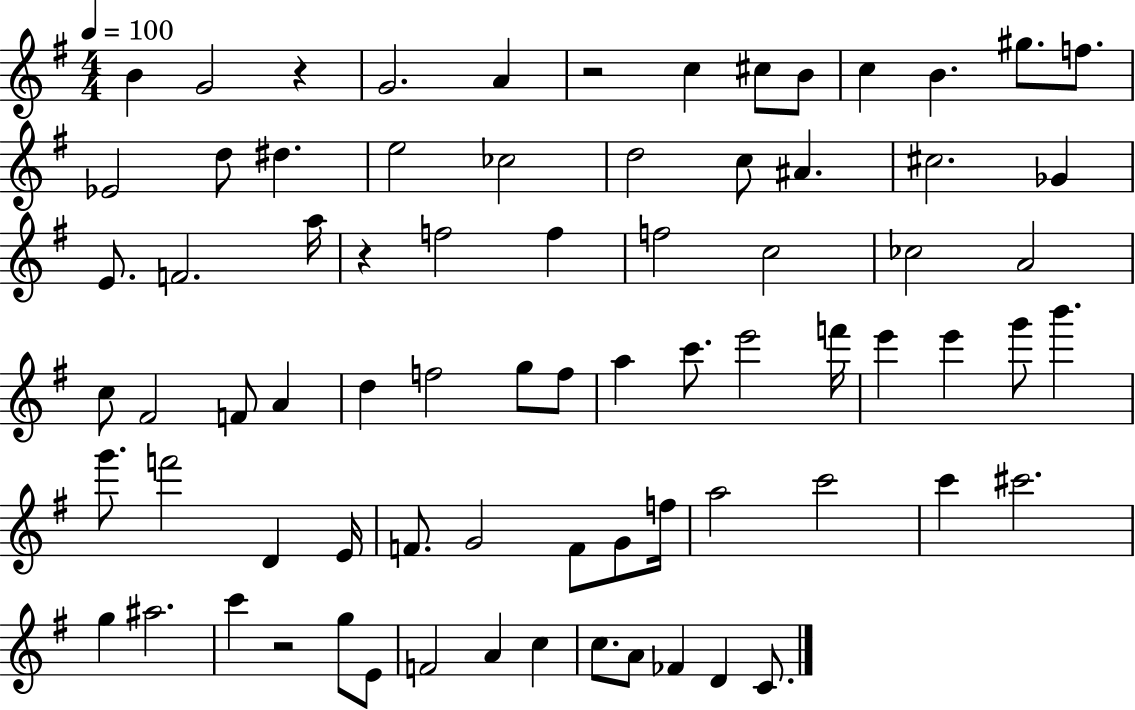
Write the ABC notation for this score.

X:1
T:
M:4/4
L:1/8
Q:1/4=100
K:G
B2 G4 z2 | G6 A2 | z4 c2 ^c B | c2 B3 ^g3/2 =f3/2 |
_E4 d ^d3 | e4 _c4 | d4 c ^A3 | ^c6 _G2 |
E3/2 =F6 a/2 | z2 =f4 =f2 | =f4 c4 | _c4 A4 |
c F4 =F A2 | d2 =f4 g =f | a2 c'3/2 e'4 =f'/2 | e'2 e'2 g' b'3 |
g'3/2 =f'4 D2 E/2 | =F3/2 G4 =F G =f/2 | a4 c'4 | c'2 ^c'6 |
g2 ^a6 | c'2 z4 g E | =F4 A2 c2 | c3/2 A _F2 D2 C3/2 |]